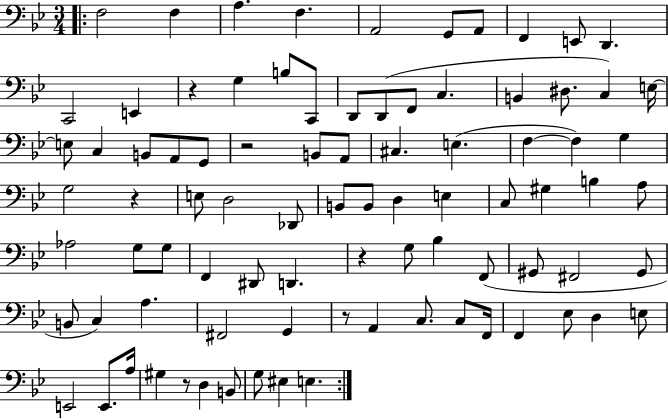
F3/h F3/q A3/q. F3/q. A2/h G2/e A2/e F2/q E2/e D2/q. C2/h E2/q R/q G3/q B3/e C2/e D2/e D2/e F2/e C3/q. B2/q D#3/e. C3/q E3/s E3/e C3/q B2/e A2/e G2/e R/h B2/e A2/e C#3/q. E3/q. F3/q F3/q G3/q G3/h R/q E3/e D3/h Db2/e B2/e B2/e D3/q E3/q C3/e G#3/q B3/q A3/e Ab3/h G3/e G3/e F2/q D#2/e D2/q. R/q G3/e Bb3/q F2/e G#2/e F#2/h G#2/e B2/e C3/q A3/q. F#2/h G2/q R/e A2/q C3/e. C3/e F2/s F2/q Eb3/e D3/q E3/e E2/h E2/e. A3/s G#3/q R/e D3/q B2/e G3/e E#3/q E3/q.